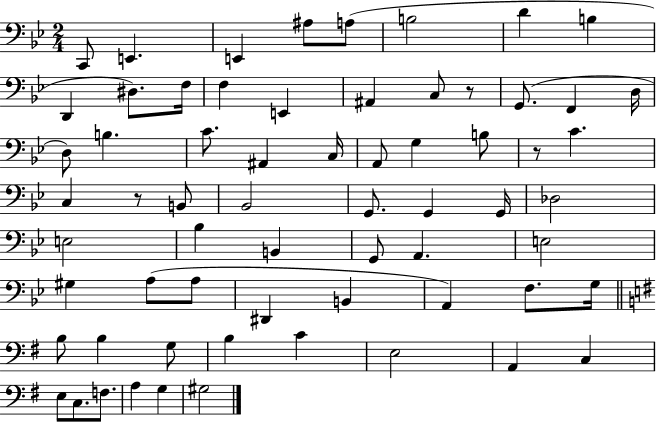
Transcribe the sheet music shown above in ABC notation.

X:1
T:
M:2/4
L:1/8
K:Bb clef=bass
C,, =E,,3 | =E,,2 ^A, (=A, | =B,4 | D2 =B,2 |
D,,2 ^D,3/2) F,/2 | F,2 =E,,2 | ^A,,2 C, z | (G,,3/2 F,,2 D,/2 |
D,) =B,3 | C3/2 ^A,,2 C,/2 | A,, G,2 =B, | z C3 |
C,2 z =B,, | B,,4 | G,,3/2 G,,2 G,,/2 | _D,4 |
=E,4 | B,2 =B,,2 | G,, A,,3 | =E,4 |
^G,2 (A, A, | ^D,,2 =B,,2 | A,,2) F,3/2 G,/2 ||
K:G clef=bass
B, B,2 G, | B,2 C2 | E,4 | A,,2 C,2 |
E, C,3/2 =F,3/2 | A,2 G,2 | ^G,4 |]